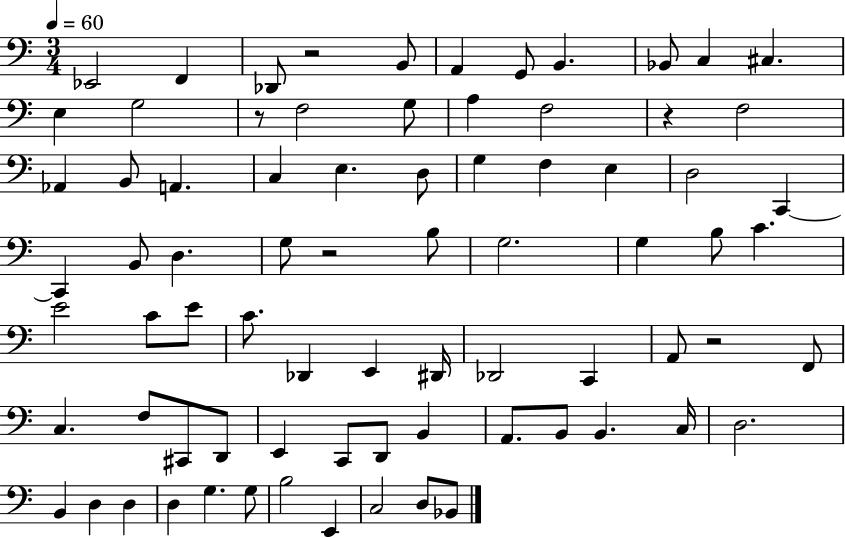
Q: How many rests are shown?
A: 5